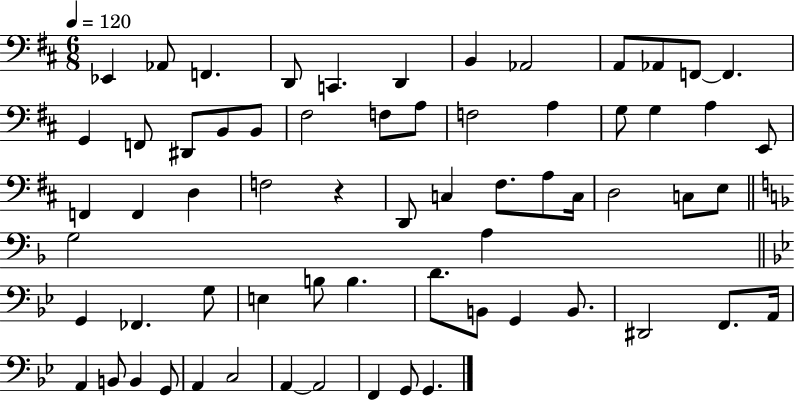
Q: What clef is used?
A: bass